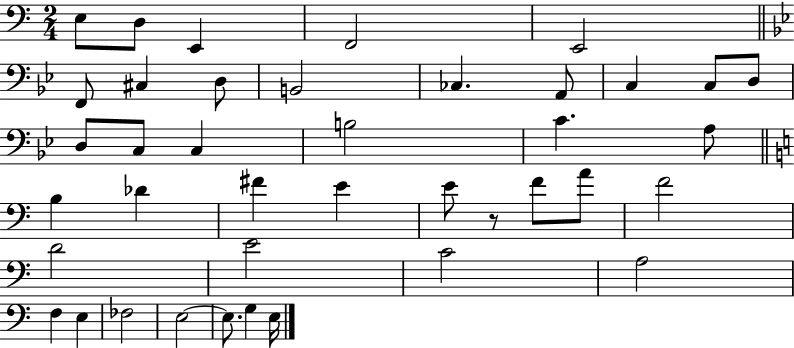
E3/e D3/e E2/q F2/h E2/h F2/e C#3/q D3/e B2/h Cb3/q. A2/e C3/q C3/e D3/e D3/e C3/e C3/q B3/h C4/q. A3/e B3/q Db4/q F#4/q E4/q E4/e R/e F4/e A4/e F4/h D4/h E4/h C4/h A3/h F3/q E3/q Fb3/h E3/h E3/e. G3/q E3/s